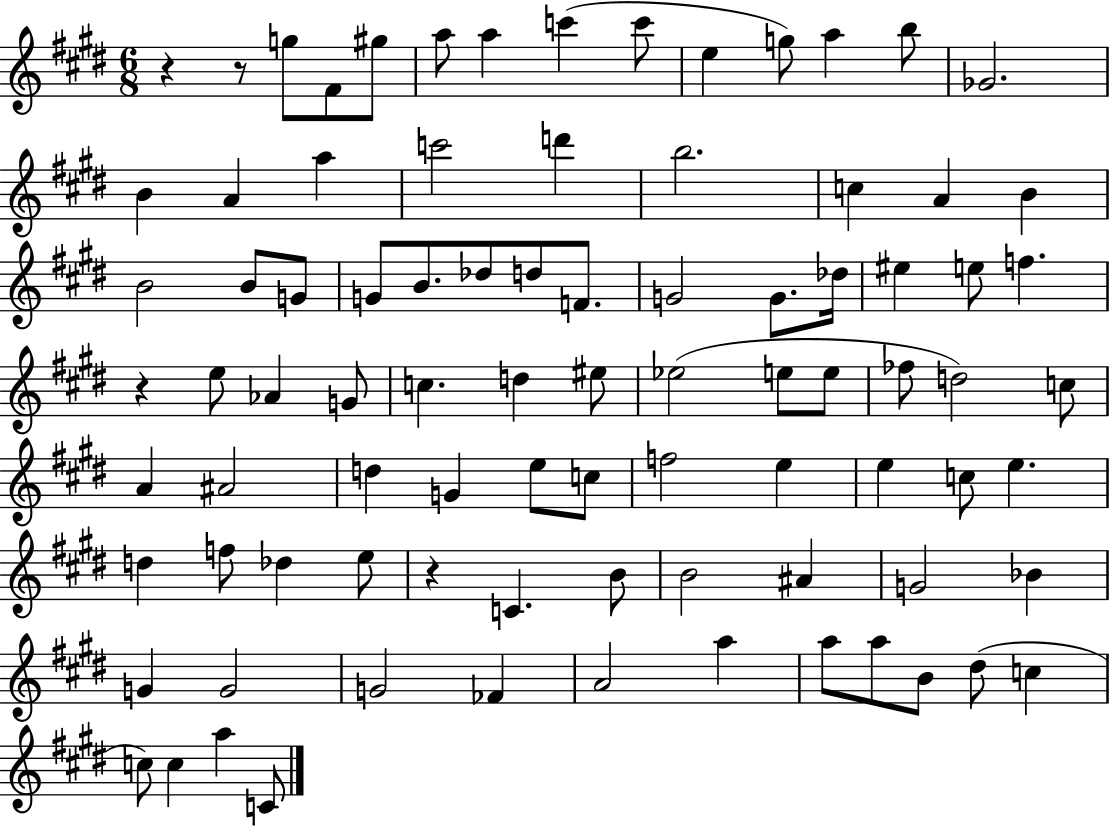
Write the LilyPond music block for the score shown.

{
  \clef treble
  \numericTimeSignature
  \time 6/8
  \key e \major
  r4 r8 g''8 fis'8 gis''8 | a''8 a''4 c'''4( c'''8 | e''4 g''8) a''4 b''8 | ges'2. | \break b'4 a'4 a''4 | c'''2 d'''4 | b''2. | c''4 a'4 b'4 | \break b'2 b'8 g'8 | g'8 b'8. des''8 d''8 f'8. | g'2 g'8. des''16 | eis''4 e''8 f''4. | \break r4 e''8 aes'4 g'8 | c''4. d''4 eis''8 | ees''2( e''8 e''8 | fes''8 d''2) c''8 | \break a'4 ais'2 | d''4 g'4 e''8 c''8 | f''2 e''4 | e''4 c''8 e''4. | \break d''4 f''8 des''4 e''8 | r4 c'4. b'8 | b'2 ais'4 | g'2 bes'4 | \break g'4 g'2 | g'2 fes'4 | a'2 a''4 | a''8 a''8 b'8 dis''8( c''4 | \break c''8) c''4 a''4 c'8 | \bar "|."
}